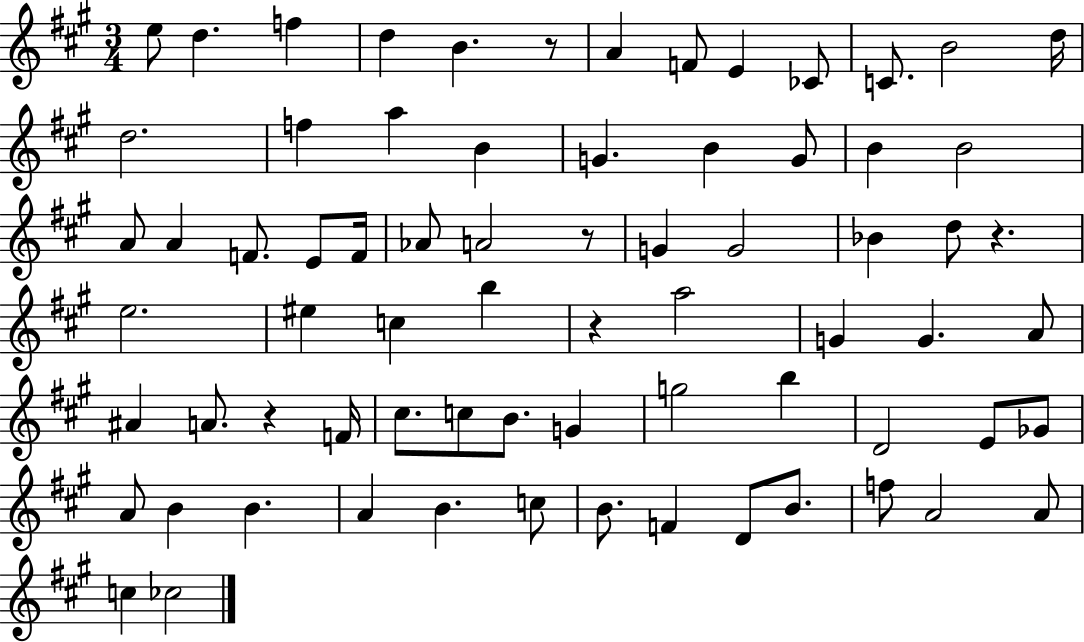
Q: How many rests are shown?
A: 5